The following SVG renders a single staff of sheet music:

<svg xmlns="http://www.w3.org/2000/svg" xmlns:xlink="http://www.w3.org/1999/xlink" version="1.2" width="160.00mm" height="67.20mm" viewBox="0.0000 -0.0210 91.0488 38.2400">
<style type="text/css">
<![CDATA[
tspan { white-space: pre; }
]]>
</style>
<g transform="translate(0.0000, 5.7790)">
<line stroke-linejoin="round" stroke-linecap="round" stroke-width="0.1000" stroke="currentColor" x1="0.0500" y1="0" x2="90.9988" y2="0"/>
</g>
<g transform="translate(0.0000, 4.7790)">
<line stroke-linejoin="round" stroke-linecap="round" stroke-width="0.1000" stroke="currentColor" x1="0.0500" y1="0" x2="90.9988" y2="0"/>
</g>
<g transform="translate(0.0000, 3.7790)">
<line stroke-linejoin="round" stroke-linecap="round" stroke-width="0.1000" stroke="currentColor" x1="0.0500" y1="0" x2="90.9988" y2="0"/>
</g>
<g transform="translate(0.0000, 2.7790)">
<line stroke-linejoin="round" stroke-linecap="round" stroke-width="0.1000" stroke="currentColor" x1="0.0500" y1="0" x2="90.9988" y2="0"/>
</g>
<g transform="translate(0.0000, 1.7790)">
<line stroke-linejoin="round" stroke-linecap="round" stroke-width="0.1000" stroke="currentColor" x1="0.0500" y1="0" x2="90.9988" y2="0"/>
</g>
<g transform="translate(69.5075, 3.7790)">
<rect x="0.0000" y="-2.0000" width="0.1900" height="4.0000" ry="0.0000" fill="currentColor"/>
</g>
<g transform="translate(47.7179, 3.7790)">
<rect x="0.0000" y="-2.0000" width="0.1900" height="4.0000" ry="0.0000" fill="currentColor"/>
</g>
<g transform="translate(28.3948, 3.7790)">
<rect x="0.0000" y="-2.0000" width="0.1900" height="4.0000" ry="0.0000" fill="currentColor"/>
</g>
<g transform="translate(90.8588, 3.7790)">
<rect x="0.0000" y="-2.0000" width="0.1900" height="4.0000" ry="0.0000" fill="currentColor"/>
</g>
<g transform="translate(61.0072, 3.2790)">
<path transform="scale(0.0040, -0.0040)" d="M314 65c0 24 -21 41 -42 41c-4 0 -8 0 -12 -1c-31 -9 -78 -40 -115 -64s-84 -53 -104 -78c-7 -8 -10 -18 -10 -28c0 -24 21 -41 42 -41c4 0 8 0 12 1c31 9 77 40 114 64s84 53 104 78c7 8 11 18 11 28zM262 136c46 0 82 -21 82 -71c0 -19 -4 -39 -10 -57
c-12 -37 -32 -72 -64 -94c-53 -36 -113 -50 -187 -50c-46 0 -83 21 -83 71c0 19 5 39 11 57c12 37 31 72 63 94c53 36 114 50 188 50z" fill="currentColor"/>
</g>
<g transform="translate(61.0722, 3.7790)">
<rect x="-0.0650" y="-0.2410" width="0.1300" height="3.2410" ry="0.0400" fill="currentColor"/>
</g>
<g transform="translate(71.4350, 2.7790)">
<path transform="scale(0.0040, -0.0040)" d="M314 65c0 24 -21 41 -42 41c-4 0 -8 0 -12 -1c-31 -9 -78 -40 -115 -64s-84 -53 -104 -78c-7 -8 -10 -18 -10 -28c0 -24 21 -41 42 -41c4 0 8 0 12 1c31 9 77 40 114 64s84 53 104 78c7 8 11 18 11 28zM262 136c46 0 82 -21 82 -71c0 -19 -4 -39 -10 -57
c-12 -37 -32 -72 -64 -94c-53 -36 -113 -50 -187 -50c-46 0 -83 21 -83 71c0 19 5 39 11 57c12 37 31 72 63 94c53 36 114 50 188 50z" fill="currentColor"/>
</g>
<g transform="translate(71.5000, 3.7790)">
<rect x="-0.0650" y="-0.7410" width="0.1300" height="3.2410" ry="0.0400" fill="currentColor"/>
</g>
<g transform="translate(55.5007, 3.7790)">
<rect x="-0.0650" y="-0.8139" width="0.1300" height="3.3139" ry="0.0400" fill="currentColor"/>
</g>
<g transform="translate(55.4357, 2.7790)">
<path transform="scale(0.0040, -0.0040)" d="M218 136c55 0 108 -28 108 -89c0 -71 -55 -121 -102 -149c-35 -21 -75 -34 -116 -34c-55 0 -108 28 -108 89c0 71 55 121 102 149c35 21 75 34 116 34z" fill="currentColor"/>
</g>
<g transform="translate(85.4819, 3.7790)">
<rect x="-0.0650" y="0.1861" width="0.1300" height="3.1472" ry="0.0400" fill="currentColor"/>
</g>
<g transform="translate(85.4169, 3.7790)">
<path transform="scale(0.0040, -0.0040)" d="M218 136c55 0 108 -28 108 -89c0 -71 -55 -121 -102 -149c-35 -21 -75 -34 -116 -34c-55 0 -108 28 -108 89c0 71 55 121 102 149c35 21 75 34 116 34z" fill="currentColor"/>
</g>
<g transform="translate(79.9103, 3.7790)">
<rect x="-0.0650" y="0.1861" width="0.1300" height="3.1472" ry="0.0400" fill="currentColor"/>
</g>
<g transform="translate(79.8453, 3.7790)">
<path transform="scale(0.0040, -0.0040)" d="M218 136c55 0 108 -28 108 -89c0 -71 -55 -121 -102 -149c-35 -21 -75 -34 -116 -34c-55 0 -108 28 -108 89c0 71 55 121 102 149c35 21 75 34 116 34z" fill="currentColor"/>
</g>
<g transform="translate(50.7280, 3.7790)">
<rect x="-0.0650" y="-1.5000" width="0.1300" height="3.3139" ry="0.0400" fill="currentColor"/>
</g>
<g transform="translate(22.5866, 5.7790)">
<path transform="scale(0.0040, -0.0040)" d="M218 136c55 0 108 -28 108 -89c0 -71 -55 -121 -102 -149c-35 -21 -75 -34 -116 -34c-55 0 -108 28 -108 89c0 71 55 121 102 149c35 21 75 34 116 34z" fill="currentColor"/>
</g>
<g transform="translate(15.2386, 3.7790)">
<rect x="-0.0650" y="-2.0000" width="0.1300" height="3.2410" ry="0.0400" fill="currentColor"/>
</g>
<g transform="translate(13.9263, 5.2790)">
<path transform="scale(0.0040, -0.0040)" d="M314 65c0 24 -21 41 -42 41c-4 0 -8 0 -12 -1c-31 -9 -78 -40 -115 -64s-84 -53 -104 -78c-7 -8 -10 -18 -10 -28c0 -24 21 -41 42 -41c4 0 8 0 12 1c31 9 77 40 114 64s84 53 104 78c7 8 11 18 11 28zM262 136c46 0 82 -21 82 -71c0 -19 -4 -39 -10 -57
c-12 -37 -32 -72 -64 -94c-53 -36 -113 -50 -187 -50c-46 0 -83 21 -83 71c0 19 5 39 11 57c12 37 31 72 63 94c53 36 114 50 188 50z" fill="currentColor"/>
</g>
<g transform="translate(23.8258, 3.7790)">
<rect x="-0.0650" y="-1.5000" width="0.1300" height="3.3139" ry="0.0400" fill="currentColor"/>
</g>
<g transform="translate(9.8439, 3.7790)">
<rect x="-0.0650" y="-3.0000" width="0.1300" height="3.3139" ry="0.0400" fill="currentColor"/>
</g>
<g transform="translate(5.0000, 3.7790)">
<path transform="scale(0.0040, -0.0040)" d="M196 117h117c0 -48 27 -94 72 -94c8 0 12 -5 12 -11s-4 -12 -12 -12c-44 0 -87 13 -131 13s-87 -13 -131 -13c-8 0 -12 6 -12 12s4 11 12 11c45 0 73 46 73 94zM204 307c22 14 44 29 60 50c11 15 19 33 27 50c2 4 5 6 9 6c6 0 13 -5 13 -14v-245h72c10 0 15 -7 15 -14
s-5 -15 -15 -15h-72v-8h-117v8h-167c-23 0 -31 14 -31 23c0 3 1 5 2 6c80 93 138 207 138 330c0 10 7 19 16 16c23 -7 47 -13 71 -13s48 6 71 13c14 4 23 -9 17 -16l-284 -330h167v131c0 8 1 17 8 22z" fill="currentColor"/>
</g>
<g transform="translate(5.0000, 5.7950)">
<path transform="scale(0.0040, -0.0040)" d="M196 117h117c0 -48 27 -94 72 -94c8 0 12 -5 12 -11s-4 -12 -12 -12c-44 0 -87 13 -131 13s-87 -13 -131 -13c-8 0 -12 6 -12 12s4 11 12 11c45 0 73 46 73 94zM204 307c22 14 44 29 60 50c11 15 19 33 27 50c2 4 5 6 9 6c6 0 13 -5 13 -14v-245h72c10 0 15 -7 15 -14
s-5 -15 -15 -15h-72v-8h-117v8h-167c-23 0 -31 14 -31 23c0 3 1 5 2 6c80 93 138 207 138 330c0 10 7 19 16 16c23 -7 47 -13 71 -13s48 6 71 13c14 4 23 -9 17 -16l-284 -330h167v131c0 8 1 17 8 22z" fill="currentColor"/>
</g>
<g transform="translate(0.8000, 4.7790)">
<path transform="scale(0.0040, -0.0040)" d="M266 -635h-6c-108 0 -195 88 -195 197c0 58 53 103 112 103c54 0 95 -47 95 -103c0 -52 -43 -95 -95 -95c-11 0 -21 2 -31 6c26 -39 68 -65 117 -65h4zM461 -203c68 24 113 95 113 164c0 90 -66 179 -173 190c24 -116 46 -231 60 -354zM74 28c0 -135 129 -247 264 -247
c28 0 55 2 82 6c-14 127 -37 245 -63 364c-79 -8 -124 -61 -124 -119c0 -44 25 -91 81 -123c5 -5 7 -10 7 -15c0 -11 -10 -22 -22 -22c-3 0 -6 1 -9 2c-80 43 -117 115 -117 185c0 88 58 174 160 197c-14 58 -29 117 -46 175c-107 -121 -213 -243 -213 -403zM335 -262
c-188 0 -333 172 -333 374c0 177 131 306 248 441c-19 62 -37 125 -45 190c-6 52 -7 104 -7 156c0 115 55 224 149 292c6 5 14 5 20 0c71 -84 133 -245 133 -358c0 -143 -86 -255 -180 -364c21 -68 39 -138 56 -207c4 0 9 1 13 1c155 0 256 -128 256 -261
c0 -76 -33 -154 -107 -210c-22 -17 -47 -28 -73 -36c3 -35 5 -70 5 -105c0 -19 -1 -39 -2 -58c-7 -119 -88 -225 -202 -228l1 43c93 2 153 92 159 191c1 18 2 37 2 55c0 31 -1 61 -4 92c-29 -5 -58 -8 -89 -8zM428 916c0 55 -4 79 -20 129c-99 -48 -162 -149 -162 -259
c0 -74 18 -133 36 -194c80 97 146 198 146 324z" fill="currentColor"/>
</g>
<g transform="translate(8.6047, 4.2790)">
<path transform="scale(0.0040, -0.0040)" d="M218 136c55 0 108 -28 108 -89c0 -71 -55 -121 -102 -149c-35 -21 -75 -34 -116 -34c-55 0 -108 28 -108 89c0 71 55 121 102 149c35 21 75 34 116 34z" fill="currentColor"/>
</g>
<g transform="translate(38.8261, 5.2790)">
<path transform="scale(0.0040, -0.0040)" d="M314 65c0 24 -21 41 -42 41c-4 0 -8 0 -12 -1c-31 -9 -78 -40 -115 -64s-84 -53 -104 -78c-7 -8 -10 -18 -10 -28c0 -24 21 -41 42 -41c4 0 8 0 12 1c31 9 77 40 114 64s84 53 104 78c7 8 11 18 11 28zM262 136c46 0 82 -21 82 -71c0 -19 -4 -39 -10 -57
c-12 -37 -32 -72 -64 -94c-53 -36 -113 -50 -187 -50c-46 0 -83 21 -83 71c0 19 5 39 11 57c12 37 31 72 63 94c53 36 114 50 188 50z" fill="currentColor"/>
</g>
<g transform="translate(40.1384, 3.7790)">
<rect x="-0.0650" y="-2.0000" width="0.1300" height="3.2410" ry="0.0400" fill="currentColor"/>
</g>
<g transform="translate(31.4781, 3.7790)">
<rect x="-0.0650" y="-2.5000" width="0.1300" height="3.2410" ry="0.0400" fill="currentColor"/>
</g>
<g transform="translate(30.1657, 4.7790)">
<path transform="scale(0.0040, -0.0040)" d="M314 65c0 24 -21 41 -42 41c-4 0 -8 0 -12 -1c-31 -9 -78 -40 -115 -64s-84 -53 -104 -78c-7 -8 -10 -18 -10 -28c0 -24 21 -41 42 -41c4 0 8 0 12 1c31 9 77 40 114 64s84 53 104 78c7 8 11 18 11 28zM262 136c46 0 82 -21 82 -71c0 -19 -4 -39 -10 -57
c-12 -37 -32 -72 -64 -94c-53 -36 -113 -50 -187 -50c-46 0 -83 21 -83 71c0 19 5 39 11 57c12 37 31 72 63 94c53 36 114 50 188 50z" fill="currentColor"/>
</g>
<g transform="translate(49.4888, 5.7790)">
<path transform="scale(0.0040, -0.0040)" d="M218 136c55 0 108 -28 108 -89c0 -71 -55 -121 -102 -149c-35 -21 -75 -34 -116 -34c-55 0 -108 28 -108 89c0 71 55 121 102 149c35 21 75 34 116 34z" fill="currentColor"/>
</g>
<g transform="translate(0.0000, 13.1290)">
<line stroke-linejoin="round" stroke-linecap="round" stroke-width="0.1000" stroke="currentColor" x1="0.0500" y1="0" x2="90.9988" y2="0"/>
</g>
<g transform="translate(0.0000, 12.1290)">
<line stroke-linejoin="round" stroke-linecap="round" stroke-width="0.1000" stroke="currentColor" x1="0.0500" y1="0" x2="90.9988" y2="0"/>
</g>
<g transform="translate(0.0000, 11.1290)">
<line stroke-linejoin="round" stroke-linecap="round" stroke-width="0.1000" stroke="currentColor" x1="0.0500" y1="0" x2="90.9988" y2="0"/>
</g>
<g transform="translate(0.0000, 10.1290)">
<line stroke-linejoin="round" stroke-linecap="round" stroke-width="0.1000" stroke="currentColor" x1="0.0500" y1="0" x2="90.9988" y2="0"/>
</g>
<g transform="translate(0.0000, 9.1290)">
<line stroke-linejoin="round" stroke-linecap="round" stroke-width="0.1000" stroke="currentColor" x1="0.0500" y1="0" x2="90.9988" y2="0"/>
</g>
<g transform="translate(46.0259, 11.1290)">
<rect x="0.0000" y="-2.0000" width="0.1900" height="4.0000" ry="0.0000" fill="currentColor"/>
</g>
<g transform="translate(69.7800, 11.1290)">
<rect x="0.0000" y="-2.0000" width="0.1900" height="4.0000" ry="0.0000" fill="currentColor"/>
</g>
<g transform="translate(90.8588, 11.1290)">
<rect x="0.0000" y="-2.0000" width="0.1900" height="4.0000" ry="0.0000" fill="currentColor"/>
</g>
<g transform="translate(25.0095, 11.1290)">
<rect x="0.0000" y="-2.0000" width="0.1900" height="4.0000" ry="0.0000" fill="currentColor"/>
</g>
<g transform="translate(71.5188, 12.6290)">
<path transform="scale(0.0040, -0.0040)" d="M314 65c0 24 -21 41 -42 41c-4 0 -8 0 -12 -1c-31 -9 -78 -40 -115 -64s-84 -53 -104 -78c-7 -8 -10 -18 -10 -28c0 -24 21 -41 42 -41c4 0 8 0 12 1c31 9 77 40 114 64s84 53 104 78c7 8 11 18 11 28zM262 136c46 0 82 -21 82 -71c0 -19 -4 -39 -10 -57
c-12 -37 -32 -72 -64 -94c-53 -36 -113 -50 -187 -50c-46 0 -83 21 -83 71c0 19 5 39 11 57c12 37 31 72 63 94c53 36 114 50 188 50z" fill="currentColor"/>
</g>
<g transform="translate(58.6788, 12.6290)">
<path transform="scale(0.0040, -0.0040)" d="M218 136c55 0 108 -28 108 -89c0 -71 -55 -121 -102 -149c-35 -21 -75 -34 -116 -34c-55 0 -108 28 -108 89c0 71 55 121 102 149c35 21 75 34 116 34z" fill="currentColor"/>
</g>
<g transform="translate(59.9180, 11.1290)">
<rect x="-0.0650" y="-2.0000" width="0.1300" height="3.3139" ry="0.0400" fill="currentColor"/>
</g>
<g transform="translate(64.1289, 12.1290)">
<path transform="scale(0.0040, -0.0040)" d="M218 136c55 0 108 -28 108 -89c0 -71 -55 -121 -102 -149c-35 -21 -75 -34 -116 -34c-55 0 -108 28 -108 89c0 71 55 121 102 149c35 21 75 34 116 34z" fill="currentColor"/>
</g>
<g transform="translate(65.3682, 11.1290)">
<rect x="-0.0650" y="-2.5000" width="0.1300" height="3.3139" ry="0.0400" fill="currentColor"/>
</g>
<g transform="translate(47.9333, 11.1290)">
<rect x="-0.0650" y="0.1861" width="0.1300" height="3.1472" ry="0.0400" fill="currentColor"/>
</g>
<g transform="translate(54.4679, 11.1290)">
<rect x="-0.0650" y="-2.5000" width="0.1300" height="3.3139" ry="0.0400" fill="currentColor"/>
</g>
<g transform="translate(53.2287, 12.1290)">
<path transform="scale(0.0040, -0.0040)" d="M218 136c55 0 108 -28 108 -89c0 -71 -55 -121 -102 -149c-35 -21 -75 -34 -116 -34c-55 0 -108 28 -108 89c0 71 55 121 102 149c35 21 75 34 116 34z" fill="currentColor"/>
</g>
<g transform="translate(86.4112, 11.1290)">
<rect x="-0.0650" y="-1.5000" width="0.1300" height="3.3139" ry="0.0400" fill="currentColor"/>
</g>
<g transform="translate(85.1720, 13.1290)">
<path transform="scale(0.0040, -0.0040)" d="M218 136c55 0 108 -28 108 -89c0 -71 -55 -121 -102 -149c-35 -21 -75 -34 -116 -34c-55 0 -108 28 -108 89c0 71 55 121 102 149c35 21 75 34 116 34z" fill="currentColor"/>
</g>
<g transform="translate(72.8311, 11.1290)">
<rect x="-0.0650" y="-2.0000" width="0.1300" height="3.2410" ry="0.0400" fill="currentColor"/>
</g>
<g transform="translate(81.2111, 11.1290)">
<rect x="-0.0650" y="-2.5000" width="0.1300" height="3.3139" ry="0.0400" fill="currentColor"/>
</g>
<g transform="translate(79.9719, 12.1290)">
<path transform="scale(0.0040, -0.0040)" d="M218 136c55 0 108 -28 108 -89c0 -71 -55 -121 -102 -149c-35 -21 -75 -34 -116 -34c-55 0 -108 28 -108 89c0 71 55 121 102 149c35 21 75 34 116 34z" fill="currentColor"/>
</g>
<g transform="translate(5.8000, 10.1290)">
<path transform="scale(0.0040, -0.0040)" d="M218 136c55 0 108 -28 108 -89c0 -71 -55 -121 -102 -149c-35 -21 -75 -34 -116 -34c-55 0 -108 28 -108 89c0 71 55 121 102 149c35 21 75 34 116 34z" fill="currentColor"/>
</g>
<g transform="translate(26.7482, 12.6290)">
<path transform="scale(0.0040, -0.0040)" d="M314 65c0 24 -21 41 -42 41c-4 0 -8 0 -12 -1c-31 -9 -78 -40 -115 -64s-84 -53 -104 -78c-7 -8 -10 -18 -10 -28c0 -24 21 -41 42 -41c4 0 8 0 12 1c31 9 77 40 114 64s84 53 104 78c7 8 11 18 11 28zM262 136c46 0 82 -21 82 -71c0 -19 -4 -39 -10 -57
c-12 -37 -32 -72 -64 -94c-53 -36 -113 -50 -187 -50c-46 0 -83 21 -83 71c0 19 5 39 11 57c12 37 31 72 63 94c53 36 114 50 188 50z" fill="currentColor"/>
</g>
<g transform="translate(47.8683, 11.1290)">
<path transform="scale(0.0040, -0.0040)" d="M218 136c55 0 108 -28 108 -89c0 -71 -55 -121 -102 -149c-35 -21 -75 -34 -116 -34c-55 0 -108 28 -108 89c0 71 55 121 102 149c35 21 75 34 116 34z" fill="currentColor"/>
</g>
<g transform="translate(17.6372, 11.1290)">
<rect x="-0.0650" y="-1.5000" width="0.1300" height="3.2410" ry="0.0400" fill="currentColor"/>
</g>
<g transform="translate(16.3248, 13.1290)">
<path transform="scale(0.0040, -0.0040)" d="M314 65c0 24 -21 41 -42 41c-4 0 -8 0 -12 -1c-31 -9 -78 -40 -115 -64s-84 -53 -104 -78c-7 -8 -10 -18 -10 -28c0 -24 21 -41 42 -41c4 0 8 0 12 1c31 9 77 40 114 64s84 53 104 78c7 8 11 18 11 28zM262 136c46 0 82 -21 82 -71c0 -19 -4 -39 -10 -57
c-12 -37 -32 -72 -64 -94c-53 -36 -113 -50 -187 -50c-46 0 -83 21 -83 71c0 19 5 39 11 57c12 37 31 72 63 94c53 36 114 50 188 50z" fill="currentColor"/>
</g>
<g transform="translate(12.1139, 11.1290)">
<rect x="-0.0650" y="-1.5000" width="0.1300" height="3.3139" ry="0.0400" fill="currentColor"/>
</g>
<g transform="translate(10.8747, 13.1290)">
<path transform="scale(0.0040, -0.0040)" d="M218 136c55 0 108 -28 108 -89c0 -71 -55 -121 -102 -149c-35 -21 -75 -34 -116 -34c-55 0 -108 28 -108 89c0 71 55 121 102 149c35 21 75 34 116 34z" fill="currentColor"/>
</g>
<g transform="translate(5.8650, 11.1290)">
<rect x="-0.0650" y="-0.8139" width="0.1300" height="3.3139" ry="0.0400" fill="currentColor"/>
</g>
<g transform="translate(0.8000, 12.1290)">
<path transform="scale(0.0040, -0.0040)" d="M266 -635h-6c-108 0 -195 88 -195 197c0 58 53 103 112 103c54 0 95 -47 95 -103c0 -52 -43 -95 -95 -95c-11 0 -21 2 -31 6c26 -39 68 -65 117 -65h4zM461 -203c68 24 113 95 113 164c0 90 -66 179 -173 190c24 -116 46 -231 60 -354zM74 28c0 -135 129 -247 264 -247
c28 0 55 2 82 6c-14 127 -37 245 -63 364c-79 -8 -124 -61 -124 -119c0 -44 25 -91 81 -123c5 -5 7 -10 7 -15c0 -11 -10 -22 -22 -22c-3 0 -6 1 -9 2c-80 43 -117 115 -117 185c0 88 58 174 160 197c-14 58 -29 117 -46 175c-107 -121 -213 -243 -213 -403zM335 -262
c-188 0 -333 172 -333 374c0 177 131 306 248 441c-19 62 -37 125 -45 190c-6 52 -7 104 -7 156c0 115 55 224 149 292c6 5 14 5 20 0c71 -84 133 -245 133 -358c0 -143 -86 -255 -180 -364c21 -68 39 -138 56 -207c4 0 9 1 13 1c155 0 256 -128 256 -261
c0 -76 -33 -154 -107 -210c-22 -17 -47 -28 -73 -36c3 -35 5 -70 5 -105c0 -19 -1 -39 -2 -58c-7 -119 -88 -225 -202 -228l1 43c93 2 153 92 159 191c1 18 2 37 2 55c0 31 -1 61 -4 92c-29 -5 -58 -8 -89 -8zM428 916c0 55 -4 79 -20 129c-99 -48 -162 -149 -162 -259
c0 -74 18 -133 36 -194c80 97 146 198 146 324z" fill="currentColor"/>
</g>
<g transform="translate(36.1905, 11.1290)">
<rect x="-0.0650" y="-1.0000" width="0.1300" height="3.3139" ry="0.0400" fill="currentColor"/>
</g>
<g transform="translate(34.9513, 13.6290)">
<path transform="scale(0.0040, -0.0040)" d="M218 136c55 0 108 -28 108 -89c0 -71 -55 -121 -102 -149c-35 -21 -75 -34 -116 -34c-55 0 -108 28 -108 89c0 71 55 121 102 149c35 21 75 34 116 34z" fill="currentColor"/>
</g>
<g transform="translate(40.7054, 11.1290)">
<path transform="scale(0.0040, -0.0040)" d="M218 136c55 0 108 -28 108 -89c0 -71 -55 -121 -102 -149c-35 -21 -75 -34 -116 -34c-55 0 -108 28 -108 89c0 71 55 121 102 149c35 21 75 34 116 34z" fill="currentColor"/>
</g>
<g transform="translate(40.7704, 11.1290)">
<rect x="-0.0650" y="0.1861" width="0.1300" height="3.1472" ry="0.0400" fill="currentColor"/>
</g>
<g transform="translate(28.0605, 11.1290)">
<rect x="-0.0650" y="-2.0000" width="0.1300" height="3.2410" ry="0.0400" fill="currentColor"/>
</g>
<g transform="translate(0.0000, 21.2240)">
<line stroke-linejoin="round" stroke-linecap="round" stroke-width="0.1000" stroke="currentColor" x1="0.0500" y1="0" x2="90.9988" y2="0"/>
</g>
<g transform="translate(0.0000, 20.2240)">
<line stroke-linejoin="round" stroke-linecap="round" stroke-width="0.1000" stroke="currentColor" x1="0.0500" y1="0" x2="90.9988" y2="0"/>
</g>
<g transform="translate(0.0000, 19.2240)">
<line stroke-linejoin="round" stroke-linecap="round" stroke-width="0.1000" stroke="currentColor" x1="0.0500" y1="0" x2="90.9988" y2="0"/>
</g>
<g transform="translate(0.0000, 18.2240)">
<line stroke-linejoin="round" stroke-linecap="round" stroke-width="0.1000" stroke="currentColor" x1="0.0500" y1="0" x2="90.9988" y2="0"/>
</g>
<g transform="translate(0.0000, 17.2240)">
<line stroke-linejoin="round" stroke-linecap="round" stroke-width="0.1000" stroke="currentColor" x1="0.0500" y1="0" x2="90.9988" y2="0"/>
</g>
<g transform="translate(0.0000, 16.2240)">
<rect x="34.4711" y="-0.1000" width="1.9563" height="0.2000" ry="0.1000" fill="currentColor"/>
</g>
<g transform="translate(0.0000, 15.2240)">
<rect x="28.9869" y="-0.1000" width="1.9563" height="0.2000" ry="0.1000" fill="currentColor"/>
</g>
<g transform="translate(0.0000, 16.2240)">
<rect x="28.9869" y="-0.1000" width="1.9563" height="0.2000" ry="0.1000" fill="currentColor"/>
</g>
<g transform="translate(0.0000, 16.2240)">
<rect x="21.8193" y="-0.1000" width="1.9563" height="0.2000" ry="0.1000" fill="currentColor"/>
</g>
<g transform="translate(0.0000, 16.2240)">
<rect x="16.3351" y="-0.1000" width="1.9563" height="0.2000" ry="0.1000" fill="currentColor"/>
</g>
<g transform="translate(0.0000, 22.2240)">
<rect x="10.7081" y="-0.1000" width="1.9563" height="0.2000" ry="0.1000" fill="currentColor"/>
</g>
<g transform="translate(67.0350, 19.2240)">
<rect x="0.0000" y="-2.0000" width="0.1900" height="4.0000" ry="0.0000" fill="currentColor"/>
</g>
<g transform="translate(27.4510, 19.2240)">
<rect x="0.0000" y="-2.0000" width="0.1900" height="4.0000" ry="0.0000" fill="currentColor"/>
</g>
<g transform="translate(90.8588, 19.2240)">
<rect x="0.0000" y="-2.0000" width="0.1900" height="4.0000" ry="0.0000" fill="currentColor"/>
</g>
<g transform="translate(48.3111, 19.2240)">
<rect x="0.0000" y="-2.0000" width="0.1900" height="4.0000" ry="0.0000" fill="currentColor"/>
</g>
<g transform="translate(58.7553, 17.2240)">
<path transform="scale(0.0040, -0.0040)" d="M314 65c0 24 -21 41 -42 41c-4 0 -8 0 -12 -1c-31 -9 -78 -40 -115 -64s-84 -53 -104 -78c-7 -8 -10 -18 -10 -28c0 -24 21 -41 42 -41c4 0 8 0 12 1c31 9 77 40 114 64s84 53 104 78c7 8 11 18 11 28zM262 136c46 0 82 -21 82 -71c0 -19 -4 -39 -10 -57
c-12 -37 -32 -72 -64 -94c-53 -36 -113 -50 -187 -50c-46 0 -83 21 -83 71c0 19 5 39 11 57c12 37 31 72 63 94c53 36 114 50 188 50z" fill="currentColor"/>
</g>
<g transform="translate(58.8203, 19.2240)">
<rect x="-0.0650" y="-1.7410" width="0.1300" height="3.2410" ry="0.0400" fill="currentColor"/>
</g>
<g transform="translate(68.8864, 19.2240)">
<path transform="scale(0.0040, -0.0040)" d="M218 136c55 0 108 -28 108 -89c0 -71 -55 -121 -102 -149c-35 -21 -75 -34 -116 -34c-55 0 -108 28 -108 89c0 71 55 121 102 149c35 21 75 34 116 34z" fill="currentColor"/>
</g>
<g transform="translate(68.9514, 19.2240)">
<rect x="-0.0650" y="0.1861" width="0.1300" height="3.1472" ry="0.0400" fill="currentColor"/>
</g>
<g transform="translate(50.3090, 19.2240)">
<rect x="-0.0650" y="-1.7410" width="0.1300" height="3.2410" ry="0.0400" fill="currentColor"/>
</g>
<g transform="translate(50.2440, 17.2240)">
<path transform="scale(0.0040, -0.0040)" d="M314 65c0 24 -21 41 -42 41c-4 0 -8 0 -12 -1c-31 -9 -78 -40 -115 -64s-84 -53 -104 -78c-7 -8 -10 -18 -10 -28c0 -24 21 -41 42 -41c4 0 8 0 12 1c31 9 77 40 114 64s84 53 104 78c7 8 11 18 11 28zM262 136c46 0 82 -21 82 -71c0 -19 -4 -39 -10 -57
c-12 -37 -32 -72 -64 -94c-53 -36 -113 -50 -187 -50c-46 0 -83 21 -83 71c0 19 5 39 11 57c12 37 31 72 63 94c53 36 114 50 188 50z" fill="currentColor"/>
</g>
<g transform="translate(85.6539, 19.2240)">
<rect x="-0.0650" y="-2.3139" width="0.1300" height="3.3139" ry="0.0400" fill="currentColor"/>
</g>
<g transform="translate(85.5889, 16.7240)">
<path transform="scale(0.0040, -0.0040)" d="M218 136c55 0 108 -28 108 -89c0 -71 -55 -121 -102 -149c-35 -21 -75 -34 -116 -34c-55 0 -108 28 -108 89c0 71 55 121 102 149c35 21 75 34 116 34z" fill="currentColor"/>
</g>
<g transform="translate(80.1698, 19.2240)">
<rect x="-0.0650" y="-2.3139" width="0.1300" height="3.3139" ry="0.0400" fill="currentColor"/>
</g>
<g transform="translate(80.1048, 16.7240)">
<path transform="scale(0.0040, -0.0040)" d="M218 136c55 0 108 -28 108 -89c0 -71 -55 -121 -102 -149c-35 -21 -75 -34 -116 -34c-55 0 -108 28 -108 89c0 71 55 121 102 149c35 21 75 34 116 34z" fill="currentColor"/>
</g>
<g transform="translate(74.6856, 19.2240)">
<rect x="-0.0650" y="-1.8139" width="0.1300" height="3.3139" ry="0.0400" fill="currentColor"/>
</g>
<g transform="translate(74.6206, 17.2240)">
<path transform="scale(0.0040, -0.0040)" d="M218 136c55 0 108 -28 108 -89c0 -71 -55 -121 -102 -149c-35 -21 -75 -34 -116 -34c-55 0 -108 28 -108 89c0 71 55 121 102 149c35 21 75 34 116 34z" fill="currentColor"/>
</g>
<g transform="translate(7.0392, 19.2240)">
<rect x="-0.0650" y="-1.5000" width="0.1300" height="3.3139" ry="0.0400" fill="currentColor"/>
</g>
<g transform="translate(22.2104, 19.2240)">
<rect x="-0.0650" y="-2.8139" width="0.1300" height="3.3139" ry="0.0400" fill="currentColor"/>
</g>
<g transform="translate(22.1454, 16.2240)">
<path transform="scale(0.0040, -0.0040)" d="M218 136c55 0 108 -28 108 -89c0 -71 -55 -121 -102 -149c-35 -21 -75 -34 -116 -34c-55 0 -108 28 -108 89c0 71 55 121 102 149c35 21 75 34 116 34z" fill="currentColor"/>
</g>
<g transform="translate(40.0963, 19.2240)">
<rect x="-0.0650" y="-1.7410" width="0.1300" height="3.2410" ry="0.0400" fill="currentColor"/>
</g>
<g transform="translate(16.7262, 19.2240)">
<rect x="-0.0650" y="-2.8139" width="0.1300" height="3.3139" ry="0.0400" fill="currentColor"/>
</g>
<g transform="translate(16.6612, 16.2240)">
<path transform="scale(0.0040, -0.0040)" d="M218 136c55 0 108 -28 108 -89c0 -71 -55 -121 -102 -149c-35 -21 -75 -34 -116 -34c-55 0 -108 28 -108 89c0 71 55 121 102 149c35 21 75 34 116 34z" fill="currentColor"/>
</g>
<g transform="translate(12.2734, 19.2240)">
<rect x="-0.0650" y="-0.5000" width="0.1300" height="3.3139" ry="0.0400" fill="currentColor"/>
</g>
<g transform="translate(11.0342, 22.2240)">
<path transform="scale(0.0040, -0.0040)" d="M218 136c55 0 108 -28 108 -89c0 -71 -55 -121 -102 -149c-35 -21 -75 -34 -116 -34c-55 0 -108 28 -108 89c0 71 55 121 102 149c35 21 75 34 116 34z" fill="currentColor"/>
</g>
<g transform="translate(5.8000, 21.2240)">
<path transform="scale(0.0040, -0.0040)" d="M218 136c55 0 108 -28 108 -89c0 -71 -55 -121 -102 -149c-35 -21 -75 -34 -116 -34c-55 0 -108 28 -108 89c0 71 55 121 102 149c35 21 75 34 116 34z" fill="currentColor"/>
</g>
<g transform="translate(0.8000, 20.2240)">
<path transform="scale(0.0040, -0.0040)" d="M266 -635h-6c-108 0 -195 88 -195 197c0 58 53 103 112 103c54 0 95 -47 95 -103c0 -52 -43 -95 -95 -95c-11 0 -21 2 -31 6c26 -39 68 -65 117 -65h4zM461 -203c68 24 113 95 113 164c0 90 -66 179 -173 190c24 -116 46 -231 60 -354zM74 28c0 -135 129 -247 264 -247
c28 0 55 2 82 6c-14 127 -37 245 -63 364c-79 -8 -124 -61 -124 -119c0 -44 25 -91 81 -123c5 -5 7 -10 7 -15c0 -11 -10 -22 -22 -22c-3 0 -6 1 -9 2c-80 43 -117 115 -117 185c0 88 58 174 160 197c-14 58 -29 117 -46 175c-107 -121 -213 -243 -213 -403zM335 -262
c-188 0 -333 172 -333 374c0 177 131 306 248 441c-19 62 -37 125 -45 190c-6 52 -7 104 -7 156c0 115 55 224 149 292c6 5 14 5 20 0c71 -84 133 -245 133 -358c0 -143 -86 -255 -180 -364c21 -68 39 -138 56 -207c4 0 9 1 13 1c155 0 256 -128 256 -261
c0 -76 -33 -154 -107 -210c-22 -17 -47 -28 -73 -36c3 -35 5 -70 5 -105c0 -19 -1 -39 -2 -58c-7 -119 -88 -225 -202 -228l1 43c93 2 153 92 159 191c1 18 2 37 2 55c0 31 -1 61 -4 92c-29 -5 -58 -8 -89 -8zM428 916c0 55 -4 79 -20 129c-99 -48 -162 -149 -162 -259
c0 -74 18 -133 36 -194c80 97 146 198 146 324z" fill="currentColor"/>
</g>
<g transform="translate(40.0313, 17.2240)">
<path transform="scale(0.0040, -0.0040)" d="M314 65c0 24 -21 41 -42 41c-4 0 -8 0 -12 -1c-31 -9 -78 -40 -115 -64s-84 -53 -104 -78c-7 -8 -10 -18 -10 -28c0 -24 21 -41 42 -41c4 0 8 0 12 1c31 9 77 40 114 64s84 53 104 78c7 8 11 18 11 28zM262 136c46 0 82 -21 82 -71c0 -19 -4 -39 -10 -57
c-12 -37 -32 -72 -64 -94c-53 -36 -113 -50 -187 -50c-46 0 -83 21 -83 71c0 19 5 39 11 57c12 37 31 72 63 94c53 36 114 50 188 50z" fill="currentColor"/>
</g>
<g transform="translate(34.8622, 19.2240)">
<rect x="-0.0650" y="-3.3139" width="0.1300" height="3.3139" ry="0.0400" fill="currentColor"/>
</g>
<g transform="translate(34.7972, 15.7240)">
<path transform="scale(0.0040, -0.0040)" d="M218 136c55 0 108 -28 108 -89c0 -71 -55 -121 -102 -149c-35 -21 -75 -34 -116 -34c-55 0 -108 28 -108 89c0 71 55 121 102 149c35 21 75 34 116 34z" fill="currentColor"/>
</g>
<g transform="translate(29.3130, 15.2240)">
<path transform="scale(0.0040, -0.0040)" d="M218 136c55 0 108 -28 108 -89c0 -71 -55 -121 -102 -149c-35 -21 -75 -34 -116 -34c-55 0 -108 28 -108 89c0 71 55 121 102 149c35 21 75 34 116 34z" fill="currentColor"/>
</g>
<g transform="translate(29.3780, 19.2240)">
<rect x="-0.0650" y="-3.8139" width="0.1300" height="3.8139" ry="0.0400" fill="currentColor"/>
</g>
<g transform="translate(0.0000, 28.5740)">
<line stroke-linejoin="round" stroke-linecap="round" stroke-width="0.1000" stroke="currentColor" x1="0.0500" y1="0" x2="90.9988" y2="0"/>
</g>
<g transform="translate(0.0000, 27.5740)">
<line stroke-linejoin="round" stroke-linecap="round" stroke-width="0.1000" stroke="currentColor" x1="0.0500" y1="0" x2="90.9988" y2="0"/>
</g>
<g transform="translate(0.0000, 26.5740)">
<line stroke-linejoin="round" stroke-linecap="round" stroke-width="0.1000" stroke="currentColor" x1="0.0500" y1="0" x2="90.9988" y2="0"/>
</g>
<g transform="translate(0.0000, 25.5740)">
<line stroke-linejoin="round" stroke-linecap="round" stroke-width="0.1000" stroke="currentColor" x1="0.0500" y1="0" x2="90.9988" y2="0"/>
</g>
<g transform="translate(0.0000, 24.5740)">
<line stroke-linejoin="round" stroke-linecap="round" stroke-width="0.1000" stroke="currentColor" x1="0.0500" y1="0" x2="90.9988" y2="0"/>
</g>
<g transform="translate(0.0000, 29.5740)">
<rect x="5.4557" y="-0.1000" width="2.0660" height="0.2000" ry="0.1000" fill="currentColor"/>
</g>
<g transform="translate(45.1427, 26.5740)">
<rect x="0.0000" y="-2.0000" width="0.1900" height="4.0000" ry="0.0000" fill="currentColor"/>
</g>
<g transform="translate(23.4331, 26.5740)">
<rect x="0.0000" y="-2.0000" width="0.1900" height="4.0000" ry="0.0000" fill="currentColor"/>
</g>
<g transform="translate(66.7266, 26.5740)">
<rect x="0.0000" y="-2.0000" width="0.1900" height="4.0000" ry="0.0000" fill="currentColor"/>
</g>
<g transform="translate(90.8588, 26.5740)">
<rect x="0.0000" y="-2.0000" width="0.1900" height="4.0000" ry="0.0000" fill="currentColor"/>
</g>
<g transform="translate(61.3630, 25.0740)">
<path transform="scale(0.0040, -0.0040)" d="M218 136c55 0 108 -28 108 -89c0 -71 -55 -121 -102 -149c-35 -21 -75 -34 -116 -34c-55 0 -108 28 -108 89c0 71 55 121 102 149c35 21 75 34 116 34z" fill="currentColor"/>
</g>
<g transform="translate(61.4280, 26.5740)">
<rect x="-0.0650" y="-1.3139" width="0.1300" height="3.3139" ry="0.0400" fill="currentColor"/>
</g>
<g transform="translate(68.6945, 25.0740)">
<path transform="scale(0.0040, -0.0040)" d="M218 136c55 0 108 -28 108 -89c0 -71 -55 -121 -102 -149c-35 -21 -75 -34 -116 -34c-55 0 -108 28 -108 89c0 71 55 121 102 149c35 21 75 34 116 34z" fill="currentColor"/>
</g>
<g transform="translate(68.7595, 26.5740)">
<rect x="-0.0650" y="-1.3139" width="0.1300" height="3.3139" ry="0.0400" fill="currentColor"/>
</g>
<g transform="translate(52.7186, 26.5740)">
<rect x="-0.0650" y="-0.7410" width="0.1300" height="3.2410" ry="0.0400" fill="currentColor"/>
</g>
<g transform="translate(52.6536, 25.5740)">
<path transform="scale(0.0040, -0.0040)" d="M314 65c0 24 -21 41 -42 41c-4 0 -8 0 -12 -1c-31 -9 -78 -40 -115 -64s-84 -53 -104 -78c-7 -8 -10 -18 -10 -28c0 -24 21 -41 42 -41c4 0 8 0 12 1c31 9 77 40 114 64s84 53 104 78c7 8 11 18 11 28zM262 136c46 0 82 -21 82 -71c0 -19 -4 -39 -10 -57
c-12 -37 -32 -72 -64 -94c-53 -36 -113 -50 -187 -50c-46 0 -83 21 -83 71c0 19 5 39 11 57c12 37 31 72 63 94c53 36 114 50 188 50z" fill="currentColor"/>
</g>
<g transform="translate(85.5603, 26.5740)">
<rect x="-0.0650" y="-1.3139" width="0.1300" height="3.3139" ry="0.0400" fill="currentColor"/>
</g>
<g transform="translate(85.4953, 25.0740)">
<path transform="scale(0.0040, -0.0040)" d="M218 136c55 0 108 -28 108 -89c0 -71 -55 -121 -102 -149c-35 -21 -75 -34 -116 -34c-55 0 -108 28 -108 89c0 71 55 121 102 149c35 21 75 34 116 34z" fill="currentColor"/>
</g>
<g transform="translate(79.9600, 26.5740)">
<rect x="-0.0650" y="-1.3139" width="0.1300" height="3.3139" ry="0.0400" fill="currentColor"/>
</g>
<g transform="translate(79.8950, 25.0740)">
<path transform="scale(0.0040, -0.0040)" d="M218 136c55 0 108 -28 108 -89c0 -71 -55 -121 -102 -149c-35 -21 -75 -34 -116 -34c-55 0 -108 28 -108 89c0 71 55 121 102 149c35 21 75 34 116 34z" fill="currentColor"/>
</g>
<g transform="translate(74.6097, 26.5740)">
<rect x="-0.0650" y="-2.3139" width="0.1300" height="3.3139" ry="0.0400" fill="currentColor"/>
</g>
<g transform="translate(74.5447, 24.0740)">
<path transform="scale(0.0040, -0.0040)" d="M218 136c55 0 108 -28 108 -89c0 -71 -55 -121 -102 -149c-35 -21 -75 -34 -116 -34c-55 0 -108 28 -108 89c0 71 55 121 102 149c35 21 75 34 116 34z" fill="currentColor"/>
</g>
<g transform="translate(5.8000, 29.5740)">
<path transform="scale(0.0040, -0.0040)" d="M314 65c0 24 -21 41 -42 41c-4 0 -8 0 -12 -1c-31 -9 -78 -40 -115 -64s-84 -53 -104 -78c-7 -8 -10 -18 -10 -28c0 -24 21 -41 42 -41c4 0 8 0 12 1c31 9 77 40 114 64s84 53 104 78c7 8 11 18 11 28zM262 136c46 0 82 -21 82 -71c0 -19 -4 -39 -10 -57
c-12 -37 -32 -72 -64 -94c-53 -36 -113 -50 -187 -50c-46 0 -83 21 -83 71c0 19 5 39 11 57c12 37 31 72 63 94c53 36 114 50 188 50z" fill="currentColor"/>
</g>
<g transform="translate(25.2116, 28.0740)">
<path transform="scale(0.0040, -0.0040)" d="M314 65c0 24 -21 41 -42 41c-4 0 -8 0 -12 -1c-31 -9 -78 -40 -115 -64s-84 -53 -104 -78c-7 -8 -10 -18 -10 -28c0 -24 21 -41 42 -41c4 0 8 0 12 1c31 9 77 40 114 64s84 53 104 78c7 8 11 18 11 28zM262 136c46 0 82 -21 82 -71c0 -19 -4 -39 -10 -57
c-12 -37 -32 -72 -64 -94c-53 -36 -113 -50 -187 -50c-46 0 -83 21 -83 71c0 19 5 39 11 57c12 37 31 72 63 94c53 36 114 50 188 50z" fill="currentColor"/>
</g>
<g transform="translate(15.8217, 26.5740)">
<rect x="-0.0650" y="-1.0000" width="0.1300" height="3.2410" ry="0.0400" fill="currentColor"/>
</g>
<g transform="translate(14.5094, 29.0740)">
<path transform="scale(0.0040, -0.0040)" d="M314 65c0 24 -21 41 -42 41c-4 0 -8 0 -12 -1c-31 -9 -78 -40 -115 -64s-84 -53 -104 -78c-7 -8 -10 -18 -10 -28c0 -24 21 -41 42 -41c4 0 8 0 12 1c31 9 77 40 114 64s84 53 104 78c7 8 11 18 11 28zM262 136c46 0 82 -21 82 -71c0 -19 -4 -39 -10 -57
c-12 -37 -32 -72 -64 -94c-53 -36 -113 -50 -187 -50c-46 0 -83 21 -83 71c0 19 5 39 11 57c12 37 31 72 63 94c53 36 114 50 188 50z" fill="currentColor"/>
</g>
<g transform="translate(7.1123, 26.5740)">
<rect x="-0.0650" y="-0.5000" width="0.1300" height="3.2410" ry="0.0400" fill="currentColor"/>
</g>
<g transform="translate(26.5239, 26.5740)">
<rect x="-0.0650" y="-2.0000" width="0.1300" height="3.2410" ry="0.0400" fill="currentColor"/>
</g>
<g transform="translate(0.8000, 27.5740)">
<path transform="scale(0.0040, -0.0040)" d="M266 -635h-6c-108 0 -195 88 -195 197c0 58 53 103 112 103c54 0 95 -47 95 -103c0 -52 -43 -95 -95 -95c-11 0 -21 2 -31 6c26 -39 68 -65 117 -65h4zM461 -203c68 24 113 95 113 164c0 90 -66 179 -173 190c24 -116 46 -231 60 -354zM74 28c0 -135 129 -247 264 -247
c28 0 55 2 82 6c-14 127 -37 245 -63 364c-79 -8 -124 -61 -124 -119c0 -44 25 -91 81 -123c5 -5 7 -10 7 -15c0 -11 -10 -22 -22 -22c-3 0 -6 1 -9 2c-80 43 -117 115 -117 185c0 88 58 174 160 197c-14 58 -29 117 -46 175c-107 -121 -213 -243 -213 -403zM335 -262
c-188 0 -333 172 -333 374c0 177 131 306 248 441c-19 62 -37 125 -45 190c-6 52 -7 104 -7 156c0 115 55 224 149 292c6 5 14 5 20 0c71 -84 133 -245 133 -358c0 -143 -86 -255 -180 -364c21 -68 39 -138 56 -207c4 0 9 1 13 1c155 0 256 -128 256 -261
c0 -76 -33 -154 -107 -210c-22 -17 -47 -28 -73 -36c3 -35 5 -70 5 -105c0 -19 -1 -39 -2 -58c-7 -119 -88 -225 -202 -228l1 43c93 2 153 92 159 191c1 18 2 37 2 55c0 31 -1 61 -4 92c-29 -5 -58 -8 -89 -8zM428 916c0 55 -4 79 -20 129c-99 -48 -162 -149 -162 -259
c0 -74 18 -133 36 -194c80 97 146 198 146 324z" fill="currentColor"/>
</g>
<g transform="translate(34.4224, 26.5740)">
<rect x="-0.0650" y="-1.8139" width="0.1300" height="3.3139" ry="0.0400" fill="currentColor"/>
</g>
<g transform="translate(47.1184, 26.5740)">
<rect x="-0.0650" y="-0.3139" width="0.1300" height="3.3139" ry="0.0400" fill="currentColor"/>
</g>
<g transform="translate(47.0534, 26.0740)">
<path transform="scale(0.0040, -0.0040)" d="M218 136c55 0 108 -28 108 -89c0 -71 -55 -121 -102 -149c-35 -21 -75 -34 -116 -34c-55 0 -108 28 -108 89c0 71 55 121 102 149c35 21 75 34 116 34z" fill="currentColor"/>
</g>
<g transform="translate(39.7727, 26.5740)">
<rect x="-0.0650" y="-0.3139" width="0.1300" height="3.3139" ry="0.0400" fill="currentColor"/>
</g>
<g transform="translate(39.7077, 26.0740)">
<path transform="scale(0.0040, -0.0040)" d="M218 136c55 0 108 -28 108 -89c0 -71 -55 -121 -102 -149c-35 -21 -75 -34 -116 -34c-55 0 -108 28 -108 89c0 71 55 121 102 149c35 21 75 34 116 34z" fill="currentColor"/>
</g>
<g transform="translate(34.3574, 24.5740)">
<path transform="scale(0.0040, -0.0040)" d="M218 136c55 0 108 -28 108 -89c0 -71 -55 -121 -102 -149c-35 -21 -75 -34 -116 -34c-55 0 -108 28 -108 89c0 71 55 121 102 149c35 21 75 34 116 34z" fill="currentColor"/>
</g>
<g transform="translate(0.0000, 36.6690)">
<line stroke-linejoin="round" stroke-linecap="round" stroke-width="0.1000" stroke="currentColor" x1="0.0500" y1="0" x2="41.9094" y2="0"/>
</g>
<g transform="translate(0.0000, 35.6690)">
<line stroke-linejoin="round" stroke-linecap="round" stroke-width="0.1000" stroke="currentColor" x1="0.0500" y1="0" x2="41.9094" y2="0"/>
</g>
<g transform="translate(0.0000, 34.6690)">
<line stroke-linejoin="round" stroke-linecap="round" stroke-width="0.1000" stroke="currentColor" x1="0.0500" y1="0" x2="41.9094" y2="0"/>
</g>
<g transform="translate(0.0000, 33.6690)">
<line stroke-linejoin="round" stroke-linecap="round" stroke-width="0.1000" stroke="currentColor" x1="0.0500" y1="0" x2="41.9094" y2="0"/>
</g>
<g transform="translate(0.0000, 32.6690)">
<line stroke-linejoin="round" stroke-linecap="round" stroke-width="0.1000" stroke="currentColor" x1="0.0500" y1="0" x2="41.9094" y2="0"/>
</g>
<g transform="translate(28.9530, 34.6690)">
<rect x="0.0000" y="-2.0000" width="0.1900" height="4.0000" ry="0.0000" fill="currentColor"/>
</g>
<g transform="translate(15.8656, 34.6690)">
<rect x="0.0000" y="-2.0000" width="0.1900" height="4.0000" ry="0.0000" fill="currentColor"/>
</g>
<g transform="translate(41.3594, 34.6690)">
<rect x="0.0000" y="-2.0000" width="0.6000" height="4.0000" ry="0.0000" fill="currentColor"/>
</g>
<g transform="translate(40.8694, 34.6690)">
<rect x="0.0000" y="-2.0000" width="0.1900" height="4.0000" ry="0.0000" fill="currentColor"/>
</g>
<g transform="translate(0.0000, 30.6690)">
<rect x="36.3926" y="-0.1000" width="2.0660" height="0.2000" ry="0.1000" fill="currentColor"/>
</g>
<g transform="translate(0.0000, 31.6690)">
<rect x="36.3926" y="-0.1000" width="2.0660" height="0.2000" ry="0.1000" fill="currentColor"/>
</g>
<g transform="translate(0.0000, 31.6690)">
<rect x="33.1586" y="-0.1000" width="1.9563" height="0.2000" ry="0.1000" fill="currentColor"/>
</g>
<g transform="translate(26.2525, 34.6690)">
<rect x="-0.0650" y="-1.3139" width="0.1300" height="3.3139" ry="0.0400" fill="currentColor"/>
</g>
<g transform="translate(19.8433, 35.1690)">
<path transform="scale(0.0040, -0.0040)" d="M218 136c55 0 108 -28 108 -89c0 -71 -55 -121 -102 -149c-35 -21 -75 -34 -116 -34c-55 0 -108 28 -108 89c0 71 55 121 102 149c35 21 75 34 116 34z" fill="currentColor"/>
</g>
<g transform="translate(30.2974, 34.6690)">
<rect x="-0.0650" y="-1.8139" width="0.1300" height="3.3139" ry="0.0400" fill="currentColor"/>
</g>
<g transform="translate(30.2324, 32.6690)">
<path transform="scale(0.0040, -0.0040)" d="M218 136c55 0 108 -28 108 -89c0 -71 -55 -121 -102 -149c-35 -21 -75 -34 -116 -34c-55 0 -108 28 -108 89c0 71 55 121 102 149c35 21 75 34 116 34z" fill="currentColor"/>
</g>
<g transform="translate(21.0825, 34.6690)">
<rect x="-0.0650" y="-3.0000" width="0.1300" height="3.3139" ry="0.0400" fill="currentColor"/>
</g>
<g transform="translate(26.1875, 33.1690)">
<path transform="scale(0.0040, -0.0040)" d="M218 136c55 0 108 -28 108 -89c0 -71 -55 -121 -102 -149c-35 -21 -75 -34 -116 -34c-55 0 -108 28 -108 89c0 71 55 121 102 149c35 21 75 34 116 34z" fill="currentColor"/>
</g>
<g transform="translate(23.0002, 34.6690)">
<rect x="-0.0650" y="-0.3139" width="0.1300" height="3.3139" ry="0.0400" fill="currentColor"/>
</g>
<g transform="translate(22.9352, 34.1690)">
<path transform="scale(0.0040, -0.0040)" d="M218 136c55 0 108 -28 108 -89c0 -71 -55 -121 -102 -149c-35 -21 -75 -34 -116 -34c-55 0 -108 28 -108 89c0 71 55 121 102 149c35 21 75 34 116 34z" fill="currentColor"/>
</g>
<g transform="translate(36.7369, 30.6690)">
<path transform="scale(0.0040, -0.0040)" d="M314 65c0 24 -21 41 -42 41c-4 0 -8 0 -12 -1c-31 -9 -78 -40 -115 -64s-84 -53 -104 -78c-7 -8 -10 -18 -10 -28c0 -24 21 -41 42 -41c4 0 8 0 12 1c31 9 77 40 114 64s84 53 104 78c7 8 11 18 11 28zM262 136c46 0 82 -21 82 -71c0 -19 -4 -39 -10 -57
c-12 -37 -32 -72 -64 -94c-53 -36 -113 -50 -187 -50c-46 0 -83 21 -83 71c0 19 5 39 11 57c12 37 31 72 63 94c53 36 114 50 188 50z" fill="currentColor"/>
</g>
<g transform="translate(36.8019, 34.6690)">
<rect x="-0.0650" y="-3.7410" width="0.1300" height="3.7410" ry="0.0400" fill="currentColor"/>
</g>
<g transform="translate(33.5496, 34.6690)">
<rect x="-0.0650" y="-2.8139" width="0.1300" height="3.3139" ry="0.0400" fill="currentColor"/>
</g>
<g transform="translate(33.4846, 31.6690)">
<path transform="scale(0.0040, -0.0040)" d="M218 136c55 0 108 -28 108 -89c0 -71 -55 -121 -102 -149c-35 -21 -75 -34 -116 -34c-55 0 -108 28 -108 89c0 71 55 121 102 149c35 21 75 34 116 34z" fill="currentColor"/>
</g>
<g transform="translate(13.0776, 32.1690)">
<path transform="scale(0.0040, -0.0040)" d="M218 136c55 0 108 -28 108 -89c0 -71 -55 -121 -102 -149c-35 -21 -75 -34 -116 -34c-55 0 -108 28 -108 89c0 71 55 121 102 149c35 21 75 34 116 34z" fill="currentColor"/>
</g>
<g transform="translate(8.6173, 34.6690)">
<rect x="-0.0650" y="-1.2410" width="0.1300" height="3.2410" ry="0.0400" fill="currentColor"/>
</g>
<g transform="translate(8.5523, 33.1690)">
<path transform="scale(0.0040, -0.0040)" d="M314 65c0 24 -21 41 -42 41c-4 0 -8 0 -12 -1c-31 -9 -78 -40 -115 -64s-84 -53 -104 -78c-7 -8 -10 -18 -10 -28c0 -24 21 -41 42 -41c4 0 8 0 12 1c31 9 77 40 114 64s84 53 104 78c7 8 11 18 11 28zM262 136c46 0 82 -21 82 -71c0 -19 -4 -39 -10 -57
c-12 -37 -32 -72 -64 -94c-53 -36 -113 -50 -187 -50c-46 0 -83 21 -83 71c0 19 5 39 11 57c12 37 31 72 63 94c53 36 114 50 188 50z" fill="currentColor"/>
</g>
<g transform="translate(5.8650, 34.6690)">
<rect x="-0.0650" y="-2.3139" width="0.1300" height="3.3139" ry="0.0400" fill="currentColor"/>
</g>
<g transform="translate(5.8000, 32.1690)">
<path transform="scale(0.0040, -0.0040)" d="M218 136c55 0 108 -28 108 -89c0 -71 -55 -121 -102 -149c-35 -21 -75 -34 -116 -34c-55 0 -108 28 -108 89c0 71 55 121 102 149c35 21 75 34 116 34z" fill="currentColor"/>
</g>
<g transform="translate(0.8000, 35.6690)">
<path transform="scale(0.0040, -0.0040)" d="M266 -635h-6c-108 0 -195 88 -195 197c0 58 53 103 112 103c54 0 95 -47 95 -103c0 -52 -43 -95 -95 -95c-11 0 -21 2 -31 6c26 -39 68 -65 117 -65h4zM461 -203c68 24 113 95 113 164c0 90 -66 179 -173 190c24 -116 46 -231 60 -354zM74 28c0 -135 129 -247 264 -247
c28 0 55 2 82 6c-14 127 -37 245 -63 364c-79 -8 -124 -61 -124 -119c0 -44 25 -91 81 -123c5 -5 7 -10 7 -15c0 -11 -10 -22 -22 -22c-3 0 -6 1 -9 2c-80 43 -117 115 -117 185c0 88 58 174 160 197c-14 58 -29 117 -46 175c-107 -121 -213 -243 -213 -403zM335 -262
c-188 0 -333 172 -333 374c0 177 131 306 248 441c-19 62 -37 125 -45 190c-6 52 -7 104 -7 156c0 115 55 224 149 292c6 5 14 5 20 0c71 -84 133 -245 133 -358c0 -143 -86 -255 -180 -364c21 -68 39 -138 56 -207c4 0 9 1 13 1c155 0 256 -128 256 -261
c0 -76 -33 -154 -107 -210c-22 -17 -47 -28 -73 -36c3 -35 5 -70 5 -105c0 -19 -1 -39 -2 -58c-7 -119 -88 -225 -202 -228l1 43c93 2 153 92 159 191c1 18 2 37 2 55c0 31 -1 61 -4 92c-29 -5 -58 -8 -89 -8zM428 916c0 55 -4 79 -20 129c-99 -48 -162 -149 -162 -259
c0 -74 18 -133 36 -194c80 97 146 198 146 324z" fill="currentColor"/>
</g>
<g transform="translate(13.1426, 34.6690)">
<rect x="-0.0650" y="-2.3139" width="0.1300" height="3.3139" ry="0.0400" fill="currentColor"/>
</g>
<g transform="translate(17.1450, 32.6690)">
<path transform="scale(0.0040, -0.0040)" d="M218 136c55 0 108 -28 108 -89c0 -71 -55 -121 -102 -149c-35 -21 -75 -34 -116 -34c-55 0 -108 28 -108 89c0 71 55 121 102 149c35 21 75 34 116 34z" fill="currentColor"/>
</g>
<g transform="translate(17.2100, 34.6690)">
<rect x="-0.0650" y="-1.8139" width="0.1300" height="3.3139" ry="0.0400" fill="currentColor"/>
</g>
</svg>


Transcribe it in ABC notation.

X:1
T:
M:4/4
L:1/8
K:C
A2 F4 E2 | G4 F4 | E2 d2 c4 | d4 B2 B2 |
d2 E2 E4 | F4 D2 B2 | B2 G2 F2 G2 | F4 G2 E2 |
E2 C2 a2 a2 | c'2 b2 f4 | f4 f4 | B2 f2 g2 g2 |
C4 D4 | F4 f2 c2 | c2 d4 e2 | e2 g2 e2 e2 |
g2 e4 g2 | f2 A2 c2 e2 | f2 a2 c'4 |]